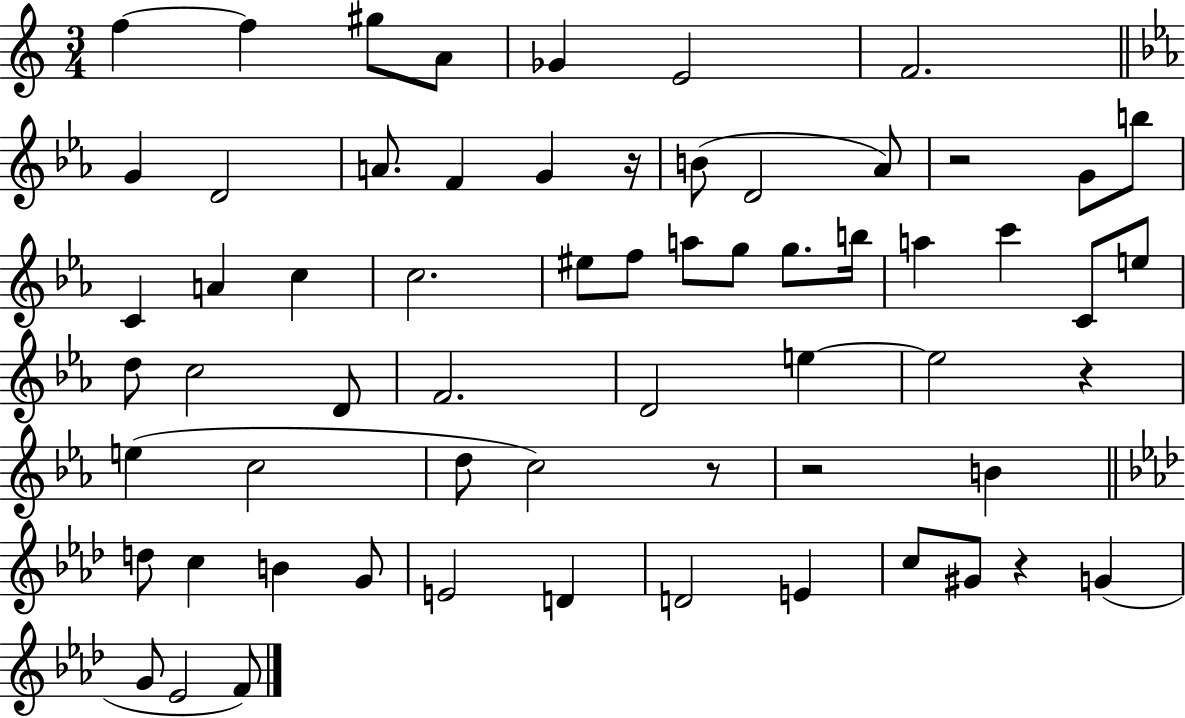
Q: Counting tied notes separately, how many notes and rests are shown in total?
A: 63